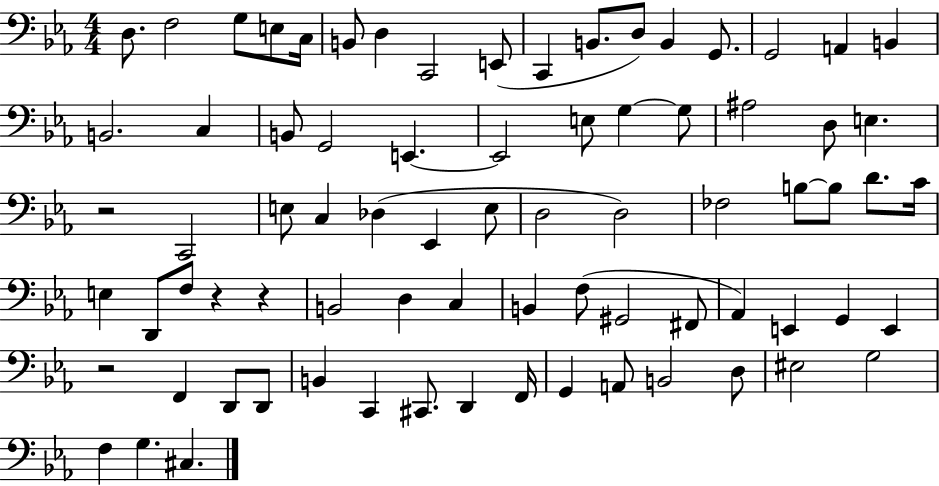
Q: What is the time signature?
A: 4/4